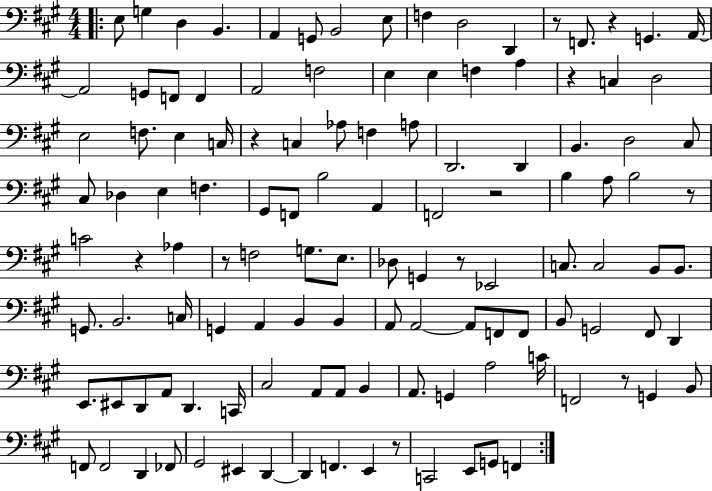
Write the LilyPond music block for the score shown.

{
  \clef bass
  \numericTimeSignature
  \time 4/4
  \key a \major
  \repeat volta 2 { \bar ".|:" e8 g4 d4 b,4. | a,4 g,8 b,2 e8 | f4 d2 d,4 | r8 f,8. r4 g,4. a,16~ | \break a,2 g,8 f,8 f,4 | a,2 f2 | e4 e4 f4 a4 | r4 c4 d2 | \break e2 f8. e4 c16 | r4 c4 aes8 f4 a8 | d,2. d,4 | b,4. d2 cis8 | \break cis8 des4 e4 f4. | gis,8 f,8 b2 a,4 | f,2 r2 | b4 a8 b2 r8 | \break c'2 r4 aes4 | r8 f2 g8. e8. | des8 g,4 r8 ees,2 | c8. c2 b,8 b,8. | \break g,8. b,2. c16 | g,4 a,4 b,4 b,4 | a,8 a,2~ a,8 f,8 f,8 | b,8 g,2 fis,8 d,4 | \break e,8. eis,8 d,8 a,8 d,4. c,16 | cis2 a,8 a,8 b,4 | a,8. g,4 a2 c'16 | f,2 r8 g,4 b,8 | \break f,8 f,2 d,4 fes,8 | gis,2 eis,4 d,4~ | d,4 f,4. e,4 r8 | c,2 e,8 g,8 f,4 | \break }
}